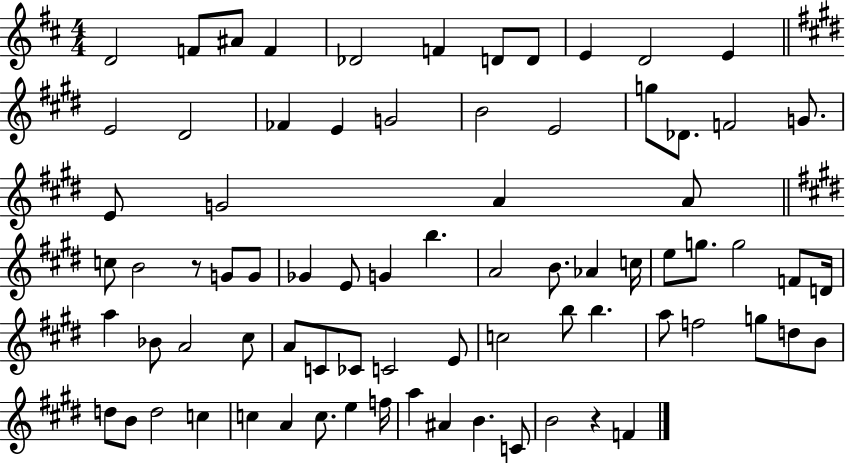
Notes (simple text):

D4/h F4/e A#4/e F4/q Db4/h F4/q D4/e D4/e E4/q D4/h E4/q E4/h D#4/h Fb4/q E4/q G4/h B4/h E4/h G5/e Db4/e. F4/h G4/e. E4/e G4/h A4/q A4/e C5/e B4/h R/e G4/e G4/e Gb4/q E4/e G4/q B5/q. A4/h B4/e. Ab4/q C5/s E5/e G5/e. G5/h F4/e D4/s A5/q Bb4/e A4/h C#5/e A4/e C4/e Cb4/e C4/h E4/e C5/h B5/e B5/q. A5/e F5/h G5/e D5/e B4/e D5/e B4/e D5/h C5/q C5/q A4/q C5/e. E5/q F5/s A5/q A#4/q B4/q. C4/e B4/h R/q F4/q